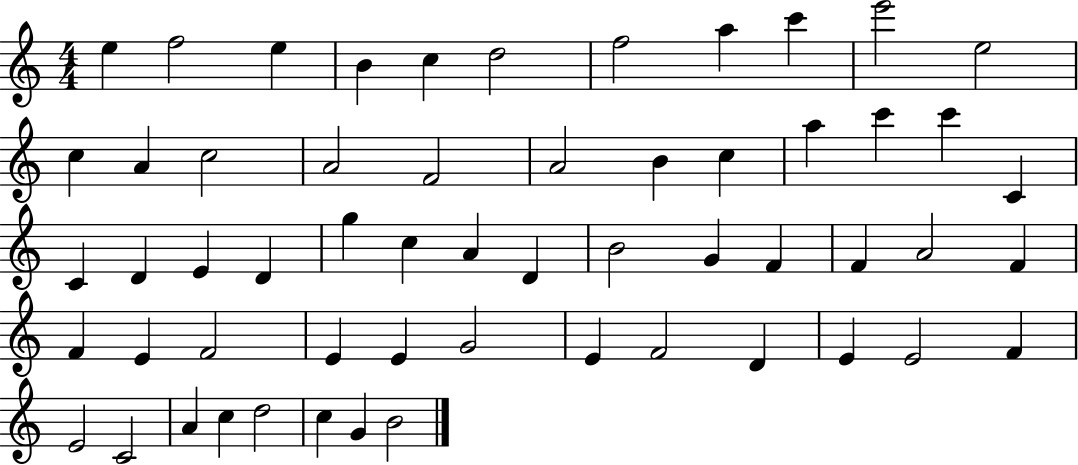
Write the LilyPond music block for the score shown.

{
  \clef treble
  \numericTimeSignature
  \time 4/4
  \key c \major
  e''4 f''2 e''4 | b'4 c''4 d''2 | f''2 a''4 c'''4 | e'''2 e''2 | \break c''4 a'4 c''2 | a'2 f'2 | a'2 b'4 c''4 | a''4 c'''4 c'''4 c'4 | \break c'4 d'4 e'4 d'4 | g''4 c''4 a'4 d'4 | b'2 g'4 f'4 | f'4 a'2 f'4 | \break f'4 e'4 f'2 | e'4 e'4 g'2 | e'4 f'2 d'4 | e'4 e'2 f'4 | \break e'2 c'2 | a'4 c''4 d''2 | c''4 g'4 b'2 | \bar "|."
}